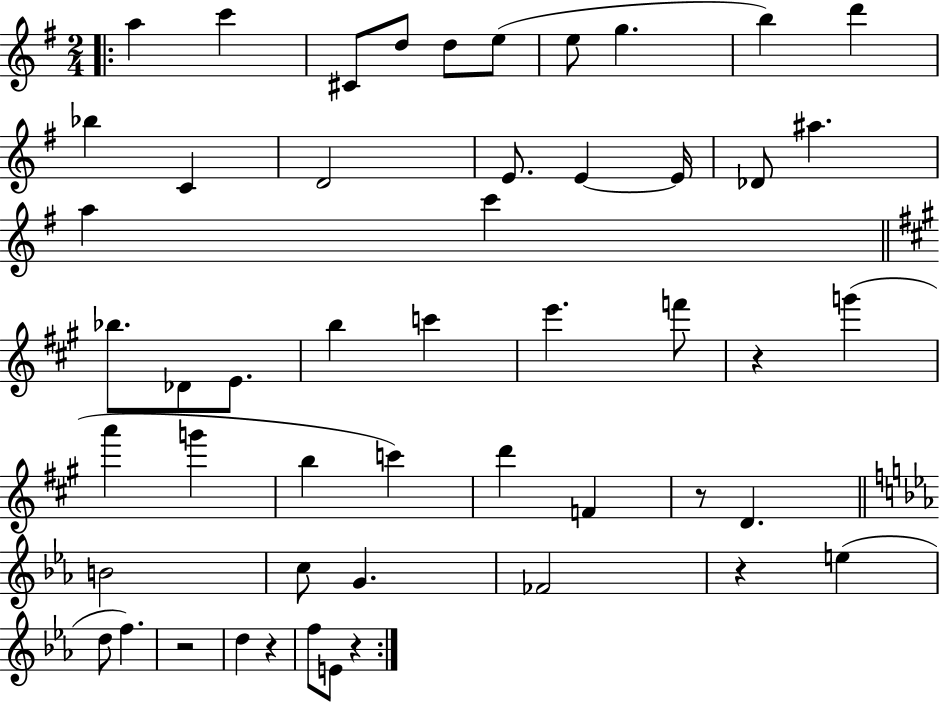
X:1
T:
M:2/4
L:1/8
K:G
|: a2 c'2 | ^C d d (e | e g3 | b2) d'2 |
_b2 C2 | D4 | E3/2 E2- E/2 | _D ^a3 |
a2 c'2 ||
K:A
_b3/2 _D E3/2 | b2 =c'2 | e'3 =f' | z2 (=g'2 |
a'2 =g'2 | b2 =c'2) | d'2 =F2 | z D3 ||
K:Eb
=B4 | c G3 | _F4 | z2 (=e2 |
d f3) | z4 | d2 z2 | f =E z2 :|